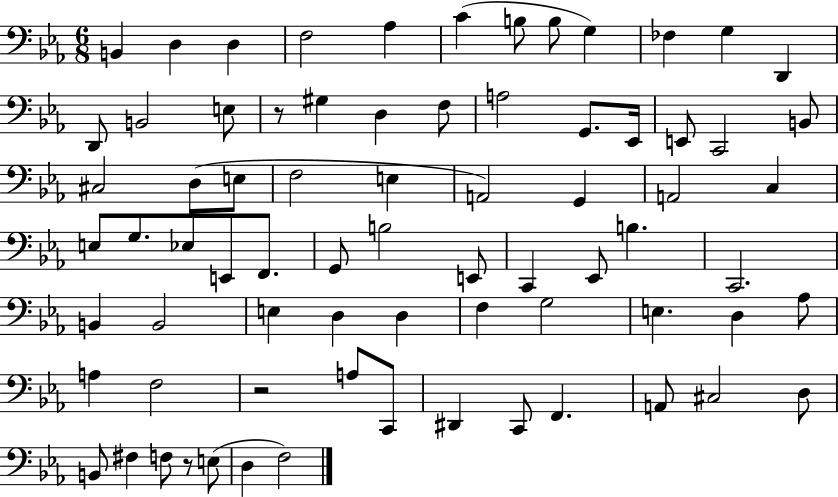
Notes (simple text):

B2/q D3/q D3/q F3/h Ab3/q C4/q B3/e B3/e G3/q Fb3/q G3/q D2/q D2/e B2/h E3/e R/e G#3/q D3/q F3/e A3/h G2/e. Eb2/s E2/e C2/h B2/e C#3/h D3/e E3/e F3/h E3/q A2/h G2/q A2/h C3/q E3/e G3/e. Eb3/e E2/e F2/e. G2/e B3/h E2/e C2/q Eb2/e B3/q. C2/h. B2/q B2/h E3/q D3/q D3/q F3/q G3/h E3/q. D3/q Ab3/e A3/q F3/h R/h A3/e C2/e D#2/q C2/e F2/q. A2/e C#3/h D3/e B2/e F#3/q F3/e R/e E3/e D3/q F3/h